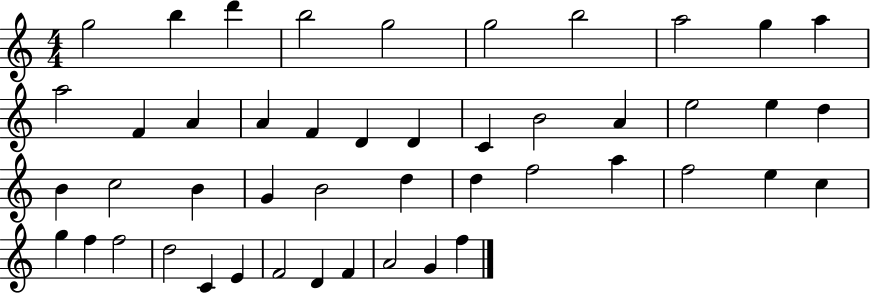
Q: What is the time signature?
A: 4/4